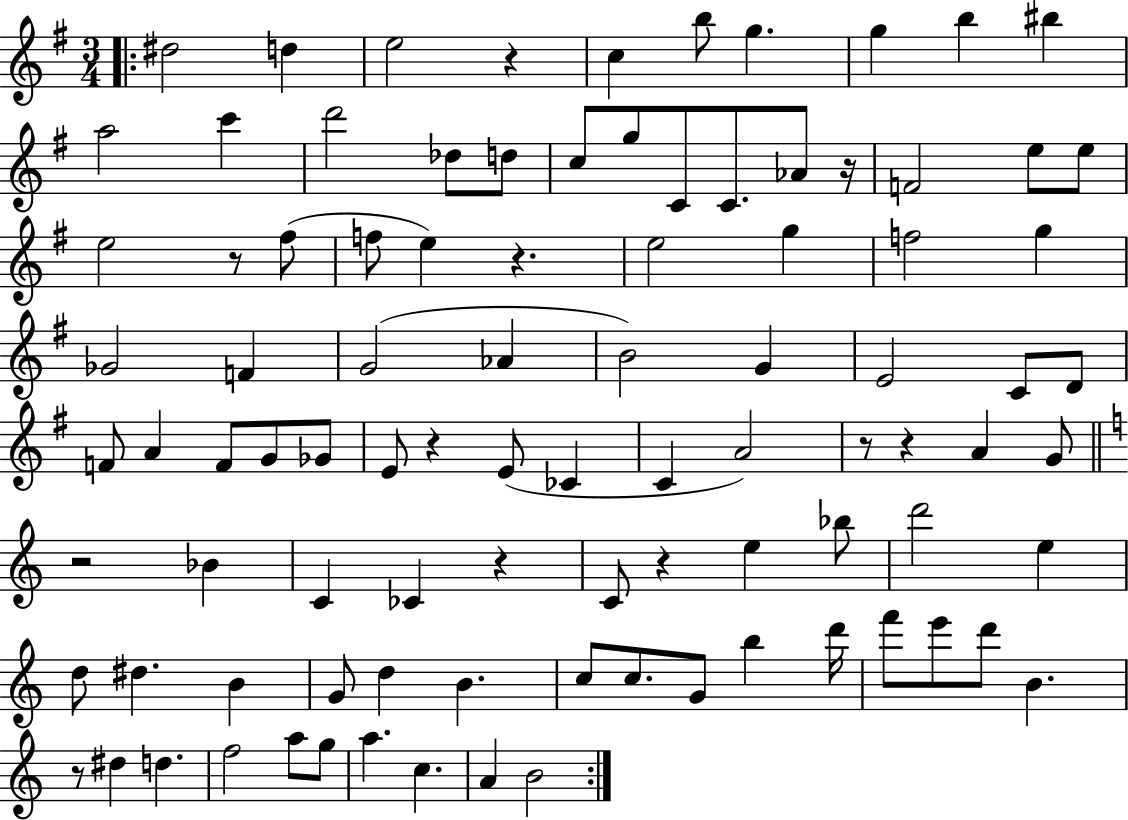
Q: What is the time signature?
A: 3/4